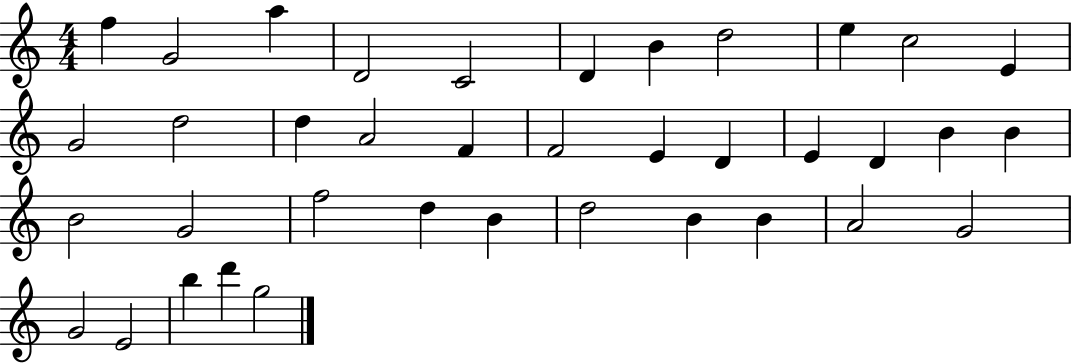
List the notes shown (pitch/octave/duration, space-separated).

F5/q G4/h A5/q D4/h C4/h D4/q B4/q D5/h E5/q C5/h E4/q G4/h D5/h D5/q A4/h F4/q F4/h E4/q D4/q E4/q D4/q B4/q B4/q B4/h G4/h F5/h D5/q B4/q D5/h B4/q B4/q A4/h G4/h G4/h E4/h B5/q D6/q G5/h